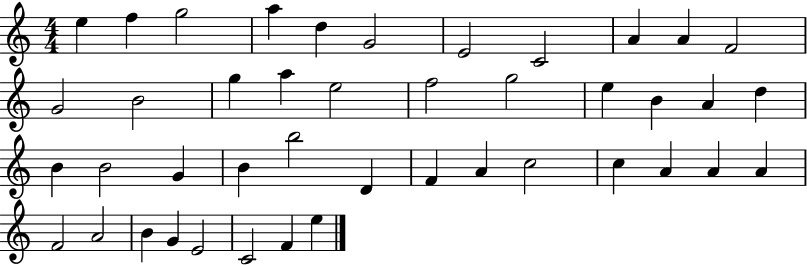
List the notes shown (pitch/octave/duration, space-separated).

E5/q F5/q G5/h A5/q D5/q G4/h E4/h C4/h A4/q A4/q F4/h G4/h B4/h G5/q A5/q E5/h F5/h G5/h E5/q B4/q A4/q D5/q B4/q B4/h G4/q B4/q B5/h D4/q F4/q A4/q C5/h C5/q A4/q A4/q A4/q F4/h A4/h B4/q G4/q E4/h C4/h F4/q E5/q